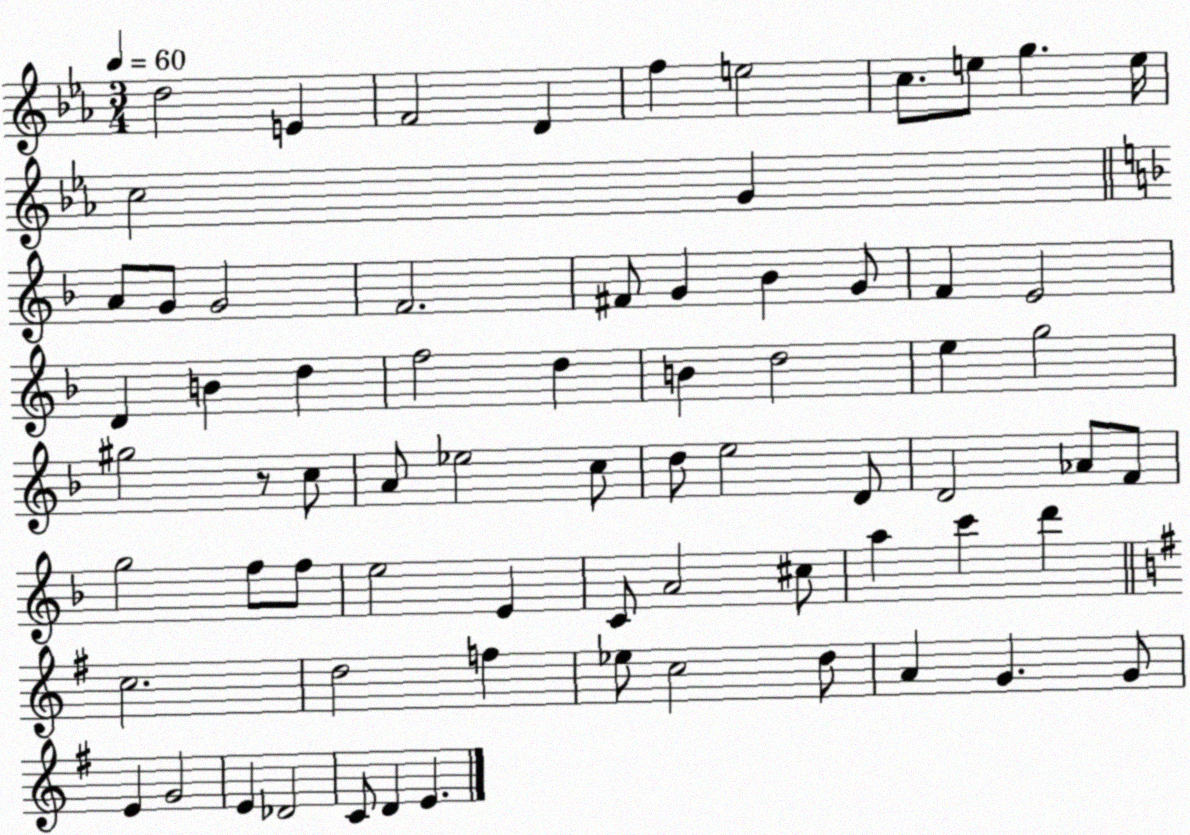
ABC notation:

X:1
T:
M:3/4
L:1/8
Q:1/4=60
K:Eb
d4 =E2 | F4 D2 | f2 =e4 | c3/2 =e g3 =e/2 |
c4 G2 ||
K:F
A G G4 | F6 | ^F G2 B2 G | F2 E4 |
D2 =B2 d2 | f4 d2 | =B2 d4 | e2 g4 |
^g4 z c | A _e4 c | d e4 D | D4 _A F |
g4 f f | e4 E2 | C A4 ^c | a2 c'2 d'2 ||
K:G
c6 | d4 =f2 | _e c4 d | A2 G3 G |
E2 G4 | E2 _D4 | C D2 E3 |]